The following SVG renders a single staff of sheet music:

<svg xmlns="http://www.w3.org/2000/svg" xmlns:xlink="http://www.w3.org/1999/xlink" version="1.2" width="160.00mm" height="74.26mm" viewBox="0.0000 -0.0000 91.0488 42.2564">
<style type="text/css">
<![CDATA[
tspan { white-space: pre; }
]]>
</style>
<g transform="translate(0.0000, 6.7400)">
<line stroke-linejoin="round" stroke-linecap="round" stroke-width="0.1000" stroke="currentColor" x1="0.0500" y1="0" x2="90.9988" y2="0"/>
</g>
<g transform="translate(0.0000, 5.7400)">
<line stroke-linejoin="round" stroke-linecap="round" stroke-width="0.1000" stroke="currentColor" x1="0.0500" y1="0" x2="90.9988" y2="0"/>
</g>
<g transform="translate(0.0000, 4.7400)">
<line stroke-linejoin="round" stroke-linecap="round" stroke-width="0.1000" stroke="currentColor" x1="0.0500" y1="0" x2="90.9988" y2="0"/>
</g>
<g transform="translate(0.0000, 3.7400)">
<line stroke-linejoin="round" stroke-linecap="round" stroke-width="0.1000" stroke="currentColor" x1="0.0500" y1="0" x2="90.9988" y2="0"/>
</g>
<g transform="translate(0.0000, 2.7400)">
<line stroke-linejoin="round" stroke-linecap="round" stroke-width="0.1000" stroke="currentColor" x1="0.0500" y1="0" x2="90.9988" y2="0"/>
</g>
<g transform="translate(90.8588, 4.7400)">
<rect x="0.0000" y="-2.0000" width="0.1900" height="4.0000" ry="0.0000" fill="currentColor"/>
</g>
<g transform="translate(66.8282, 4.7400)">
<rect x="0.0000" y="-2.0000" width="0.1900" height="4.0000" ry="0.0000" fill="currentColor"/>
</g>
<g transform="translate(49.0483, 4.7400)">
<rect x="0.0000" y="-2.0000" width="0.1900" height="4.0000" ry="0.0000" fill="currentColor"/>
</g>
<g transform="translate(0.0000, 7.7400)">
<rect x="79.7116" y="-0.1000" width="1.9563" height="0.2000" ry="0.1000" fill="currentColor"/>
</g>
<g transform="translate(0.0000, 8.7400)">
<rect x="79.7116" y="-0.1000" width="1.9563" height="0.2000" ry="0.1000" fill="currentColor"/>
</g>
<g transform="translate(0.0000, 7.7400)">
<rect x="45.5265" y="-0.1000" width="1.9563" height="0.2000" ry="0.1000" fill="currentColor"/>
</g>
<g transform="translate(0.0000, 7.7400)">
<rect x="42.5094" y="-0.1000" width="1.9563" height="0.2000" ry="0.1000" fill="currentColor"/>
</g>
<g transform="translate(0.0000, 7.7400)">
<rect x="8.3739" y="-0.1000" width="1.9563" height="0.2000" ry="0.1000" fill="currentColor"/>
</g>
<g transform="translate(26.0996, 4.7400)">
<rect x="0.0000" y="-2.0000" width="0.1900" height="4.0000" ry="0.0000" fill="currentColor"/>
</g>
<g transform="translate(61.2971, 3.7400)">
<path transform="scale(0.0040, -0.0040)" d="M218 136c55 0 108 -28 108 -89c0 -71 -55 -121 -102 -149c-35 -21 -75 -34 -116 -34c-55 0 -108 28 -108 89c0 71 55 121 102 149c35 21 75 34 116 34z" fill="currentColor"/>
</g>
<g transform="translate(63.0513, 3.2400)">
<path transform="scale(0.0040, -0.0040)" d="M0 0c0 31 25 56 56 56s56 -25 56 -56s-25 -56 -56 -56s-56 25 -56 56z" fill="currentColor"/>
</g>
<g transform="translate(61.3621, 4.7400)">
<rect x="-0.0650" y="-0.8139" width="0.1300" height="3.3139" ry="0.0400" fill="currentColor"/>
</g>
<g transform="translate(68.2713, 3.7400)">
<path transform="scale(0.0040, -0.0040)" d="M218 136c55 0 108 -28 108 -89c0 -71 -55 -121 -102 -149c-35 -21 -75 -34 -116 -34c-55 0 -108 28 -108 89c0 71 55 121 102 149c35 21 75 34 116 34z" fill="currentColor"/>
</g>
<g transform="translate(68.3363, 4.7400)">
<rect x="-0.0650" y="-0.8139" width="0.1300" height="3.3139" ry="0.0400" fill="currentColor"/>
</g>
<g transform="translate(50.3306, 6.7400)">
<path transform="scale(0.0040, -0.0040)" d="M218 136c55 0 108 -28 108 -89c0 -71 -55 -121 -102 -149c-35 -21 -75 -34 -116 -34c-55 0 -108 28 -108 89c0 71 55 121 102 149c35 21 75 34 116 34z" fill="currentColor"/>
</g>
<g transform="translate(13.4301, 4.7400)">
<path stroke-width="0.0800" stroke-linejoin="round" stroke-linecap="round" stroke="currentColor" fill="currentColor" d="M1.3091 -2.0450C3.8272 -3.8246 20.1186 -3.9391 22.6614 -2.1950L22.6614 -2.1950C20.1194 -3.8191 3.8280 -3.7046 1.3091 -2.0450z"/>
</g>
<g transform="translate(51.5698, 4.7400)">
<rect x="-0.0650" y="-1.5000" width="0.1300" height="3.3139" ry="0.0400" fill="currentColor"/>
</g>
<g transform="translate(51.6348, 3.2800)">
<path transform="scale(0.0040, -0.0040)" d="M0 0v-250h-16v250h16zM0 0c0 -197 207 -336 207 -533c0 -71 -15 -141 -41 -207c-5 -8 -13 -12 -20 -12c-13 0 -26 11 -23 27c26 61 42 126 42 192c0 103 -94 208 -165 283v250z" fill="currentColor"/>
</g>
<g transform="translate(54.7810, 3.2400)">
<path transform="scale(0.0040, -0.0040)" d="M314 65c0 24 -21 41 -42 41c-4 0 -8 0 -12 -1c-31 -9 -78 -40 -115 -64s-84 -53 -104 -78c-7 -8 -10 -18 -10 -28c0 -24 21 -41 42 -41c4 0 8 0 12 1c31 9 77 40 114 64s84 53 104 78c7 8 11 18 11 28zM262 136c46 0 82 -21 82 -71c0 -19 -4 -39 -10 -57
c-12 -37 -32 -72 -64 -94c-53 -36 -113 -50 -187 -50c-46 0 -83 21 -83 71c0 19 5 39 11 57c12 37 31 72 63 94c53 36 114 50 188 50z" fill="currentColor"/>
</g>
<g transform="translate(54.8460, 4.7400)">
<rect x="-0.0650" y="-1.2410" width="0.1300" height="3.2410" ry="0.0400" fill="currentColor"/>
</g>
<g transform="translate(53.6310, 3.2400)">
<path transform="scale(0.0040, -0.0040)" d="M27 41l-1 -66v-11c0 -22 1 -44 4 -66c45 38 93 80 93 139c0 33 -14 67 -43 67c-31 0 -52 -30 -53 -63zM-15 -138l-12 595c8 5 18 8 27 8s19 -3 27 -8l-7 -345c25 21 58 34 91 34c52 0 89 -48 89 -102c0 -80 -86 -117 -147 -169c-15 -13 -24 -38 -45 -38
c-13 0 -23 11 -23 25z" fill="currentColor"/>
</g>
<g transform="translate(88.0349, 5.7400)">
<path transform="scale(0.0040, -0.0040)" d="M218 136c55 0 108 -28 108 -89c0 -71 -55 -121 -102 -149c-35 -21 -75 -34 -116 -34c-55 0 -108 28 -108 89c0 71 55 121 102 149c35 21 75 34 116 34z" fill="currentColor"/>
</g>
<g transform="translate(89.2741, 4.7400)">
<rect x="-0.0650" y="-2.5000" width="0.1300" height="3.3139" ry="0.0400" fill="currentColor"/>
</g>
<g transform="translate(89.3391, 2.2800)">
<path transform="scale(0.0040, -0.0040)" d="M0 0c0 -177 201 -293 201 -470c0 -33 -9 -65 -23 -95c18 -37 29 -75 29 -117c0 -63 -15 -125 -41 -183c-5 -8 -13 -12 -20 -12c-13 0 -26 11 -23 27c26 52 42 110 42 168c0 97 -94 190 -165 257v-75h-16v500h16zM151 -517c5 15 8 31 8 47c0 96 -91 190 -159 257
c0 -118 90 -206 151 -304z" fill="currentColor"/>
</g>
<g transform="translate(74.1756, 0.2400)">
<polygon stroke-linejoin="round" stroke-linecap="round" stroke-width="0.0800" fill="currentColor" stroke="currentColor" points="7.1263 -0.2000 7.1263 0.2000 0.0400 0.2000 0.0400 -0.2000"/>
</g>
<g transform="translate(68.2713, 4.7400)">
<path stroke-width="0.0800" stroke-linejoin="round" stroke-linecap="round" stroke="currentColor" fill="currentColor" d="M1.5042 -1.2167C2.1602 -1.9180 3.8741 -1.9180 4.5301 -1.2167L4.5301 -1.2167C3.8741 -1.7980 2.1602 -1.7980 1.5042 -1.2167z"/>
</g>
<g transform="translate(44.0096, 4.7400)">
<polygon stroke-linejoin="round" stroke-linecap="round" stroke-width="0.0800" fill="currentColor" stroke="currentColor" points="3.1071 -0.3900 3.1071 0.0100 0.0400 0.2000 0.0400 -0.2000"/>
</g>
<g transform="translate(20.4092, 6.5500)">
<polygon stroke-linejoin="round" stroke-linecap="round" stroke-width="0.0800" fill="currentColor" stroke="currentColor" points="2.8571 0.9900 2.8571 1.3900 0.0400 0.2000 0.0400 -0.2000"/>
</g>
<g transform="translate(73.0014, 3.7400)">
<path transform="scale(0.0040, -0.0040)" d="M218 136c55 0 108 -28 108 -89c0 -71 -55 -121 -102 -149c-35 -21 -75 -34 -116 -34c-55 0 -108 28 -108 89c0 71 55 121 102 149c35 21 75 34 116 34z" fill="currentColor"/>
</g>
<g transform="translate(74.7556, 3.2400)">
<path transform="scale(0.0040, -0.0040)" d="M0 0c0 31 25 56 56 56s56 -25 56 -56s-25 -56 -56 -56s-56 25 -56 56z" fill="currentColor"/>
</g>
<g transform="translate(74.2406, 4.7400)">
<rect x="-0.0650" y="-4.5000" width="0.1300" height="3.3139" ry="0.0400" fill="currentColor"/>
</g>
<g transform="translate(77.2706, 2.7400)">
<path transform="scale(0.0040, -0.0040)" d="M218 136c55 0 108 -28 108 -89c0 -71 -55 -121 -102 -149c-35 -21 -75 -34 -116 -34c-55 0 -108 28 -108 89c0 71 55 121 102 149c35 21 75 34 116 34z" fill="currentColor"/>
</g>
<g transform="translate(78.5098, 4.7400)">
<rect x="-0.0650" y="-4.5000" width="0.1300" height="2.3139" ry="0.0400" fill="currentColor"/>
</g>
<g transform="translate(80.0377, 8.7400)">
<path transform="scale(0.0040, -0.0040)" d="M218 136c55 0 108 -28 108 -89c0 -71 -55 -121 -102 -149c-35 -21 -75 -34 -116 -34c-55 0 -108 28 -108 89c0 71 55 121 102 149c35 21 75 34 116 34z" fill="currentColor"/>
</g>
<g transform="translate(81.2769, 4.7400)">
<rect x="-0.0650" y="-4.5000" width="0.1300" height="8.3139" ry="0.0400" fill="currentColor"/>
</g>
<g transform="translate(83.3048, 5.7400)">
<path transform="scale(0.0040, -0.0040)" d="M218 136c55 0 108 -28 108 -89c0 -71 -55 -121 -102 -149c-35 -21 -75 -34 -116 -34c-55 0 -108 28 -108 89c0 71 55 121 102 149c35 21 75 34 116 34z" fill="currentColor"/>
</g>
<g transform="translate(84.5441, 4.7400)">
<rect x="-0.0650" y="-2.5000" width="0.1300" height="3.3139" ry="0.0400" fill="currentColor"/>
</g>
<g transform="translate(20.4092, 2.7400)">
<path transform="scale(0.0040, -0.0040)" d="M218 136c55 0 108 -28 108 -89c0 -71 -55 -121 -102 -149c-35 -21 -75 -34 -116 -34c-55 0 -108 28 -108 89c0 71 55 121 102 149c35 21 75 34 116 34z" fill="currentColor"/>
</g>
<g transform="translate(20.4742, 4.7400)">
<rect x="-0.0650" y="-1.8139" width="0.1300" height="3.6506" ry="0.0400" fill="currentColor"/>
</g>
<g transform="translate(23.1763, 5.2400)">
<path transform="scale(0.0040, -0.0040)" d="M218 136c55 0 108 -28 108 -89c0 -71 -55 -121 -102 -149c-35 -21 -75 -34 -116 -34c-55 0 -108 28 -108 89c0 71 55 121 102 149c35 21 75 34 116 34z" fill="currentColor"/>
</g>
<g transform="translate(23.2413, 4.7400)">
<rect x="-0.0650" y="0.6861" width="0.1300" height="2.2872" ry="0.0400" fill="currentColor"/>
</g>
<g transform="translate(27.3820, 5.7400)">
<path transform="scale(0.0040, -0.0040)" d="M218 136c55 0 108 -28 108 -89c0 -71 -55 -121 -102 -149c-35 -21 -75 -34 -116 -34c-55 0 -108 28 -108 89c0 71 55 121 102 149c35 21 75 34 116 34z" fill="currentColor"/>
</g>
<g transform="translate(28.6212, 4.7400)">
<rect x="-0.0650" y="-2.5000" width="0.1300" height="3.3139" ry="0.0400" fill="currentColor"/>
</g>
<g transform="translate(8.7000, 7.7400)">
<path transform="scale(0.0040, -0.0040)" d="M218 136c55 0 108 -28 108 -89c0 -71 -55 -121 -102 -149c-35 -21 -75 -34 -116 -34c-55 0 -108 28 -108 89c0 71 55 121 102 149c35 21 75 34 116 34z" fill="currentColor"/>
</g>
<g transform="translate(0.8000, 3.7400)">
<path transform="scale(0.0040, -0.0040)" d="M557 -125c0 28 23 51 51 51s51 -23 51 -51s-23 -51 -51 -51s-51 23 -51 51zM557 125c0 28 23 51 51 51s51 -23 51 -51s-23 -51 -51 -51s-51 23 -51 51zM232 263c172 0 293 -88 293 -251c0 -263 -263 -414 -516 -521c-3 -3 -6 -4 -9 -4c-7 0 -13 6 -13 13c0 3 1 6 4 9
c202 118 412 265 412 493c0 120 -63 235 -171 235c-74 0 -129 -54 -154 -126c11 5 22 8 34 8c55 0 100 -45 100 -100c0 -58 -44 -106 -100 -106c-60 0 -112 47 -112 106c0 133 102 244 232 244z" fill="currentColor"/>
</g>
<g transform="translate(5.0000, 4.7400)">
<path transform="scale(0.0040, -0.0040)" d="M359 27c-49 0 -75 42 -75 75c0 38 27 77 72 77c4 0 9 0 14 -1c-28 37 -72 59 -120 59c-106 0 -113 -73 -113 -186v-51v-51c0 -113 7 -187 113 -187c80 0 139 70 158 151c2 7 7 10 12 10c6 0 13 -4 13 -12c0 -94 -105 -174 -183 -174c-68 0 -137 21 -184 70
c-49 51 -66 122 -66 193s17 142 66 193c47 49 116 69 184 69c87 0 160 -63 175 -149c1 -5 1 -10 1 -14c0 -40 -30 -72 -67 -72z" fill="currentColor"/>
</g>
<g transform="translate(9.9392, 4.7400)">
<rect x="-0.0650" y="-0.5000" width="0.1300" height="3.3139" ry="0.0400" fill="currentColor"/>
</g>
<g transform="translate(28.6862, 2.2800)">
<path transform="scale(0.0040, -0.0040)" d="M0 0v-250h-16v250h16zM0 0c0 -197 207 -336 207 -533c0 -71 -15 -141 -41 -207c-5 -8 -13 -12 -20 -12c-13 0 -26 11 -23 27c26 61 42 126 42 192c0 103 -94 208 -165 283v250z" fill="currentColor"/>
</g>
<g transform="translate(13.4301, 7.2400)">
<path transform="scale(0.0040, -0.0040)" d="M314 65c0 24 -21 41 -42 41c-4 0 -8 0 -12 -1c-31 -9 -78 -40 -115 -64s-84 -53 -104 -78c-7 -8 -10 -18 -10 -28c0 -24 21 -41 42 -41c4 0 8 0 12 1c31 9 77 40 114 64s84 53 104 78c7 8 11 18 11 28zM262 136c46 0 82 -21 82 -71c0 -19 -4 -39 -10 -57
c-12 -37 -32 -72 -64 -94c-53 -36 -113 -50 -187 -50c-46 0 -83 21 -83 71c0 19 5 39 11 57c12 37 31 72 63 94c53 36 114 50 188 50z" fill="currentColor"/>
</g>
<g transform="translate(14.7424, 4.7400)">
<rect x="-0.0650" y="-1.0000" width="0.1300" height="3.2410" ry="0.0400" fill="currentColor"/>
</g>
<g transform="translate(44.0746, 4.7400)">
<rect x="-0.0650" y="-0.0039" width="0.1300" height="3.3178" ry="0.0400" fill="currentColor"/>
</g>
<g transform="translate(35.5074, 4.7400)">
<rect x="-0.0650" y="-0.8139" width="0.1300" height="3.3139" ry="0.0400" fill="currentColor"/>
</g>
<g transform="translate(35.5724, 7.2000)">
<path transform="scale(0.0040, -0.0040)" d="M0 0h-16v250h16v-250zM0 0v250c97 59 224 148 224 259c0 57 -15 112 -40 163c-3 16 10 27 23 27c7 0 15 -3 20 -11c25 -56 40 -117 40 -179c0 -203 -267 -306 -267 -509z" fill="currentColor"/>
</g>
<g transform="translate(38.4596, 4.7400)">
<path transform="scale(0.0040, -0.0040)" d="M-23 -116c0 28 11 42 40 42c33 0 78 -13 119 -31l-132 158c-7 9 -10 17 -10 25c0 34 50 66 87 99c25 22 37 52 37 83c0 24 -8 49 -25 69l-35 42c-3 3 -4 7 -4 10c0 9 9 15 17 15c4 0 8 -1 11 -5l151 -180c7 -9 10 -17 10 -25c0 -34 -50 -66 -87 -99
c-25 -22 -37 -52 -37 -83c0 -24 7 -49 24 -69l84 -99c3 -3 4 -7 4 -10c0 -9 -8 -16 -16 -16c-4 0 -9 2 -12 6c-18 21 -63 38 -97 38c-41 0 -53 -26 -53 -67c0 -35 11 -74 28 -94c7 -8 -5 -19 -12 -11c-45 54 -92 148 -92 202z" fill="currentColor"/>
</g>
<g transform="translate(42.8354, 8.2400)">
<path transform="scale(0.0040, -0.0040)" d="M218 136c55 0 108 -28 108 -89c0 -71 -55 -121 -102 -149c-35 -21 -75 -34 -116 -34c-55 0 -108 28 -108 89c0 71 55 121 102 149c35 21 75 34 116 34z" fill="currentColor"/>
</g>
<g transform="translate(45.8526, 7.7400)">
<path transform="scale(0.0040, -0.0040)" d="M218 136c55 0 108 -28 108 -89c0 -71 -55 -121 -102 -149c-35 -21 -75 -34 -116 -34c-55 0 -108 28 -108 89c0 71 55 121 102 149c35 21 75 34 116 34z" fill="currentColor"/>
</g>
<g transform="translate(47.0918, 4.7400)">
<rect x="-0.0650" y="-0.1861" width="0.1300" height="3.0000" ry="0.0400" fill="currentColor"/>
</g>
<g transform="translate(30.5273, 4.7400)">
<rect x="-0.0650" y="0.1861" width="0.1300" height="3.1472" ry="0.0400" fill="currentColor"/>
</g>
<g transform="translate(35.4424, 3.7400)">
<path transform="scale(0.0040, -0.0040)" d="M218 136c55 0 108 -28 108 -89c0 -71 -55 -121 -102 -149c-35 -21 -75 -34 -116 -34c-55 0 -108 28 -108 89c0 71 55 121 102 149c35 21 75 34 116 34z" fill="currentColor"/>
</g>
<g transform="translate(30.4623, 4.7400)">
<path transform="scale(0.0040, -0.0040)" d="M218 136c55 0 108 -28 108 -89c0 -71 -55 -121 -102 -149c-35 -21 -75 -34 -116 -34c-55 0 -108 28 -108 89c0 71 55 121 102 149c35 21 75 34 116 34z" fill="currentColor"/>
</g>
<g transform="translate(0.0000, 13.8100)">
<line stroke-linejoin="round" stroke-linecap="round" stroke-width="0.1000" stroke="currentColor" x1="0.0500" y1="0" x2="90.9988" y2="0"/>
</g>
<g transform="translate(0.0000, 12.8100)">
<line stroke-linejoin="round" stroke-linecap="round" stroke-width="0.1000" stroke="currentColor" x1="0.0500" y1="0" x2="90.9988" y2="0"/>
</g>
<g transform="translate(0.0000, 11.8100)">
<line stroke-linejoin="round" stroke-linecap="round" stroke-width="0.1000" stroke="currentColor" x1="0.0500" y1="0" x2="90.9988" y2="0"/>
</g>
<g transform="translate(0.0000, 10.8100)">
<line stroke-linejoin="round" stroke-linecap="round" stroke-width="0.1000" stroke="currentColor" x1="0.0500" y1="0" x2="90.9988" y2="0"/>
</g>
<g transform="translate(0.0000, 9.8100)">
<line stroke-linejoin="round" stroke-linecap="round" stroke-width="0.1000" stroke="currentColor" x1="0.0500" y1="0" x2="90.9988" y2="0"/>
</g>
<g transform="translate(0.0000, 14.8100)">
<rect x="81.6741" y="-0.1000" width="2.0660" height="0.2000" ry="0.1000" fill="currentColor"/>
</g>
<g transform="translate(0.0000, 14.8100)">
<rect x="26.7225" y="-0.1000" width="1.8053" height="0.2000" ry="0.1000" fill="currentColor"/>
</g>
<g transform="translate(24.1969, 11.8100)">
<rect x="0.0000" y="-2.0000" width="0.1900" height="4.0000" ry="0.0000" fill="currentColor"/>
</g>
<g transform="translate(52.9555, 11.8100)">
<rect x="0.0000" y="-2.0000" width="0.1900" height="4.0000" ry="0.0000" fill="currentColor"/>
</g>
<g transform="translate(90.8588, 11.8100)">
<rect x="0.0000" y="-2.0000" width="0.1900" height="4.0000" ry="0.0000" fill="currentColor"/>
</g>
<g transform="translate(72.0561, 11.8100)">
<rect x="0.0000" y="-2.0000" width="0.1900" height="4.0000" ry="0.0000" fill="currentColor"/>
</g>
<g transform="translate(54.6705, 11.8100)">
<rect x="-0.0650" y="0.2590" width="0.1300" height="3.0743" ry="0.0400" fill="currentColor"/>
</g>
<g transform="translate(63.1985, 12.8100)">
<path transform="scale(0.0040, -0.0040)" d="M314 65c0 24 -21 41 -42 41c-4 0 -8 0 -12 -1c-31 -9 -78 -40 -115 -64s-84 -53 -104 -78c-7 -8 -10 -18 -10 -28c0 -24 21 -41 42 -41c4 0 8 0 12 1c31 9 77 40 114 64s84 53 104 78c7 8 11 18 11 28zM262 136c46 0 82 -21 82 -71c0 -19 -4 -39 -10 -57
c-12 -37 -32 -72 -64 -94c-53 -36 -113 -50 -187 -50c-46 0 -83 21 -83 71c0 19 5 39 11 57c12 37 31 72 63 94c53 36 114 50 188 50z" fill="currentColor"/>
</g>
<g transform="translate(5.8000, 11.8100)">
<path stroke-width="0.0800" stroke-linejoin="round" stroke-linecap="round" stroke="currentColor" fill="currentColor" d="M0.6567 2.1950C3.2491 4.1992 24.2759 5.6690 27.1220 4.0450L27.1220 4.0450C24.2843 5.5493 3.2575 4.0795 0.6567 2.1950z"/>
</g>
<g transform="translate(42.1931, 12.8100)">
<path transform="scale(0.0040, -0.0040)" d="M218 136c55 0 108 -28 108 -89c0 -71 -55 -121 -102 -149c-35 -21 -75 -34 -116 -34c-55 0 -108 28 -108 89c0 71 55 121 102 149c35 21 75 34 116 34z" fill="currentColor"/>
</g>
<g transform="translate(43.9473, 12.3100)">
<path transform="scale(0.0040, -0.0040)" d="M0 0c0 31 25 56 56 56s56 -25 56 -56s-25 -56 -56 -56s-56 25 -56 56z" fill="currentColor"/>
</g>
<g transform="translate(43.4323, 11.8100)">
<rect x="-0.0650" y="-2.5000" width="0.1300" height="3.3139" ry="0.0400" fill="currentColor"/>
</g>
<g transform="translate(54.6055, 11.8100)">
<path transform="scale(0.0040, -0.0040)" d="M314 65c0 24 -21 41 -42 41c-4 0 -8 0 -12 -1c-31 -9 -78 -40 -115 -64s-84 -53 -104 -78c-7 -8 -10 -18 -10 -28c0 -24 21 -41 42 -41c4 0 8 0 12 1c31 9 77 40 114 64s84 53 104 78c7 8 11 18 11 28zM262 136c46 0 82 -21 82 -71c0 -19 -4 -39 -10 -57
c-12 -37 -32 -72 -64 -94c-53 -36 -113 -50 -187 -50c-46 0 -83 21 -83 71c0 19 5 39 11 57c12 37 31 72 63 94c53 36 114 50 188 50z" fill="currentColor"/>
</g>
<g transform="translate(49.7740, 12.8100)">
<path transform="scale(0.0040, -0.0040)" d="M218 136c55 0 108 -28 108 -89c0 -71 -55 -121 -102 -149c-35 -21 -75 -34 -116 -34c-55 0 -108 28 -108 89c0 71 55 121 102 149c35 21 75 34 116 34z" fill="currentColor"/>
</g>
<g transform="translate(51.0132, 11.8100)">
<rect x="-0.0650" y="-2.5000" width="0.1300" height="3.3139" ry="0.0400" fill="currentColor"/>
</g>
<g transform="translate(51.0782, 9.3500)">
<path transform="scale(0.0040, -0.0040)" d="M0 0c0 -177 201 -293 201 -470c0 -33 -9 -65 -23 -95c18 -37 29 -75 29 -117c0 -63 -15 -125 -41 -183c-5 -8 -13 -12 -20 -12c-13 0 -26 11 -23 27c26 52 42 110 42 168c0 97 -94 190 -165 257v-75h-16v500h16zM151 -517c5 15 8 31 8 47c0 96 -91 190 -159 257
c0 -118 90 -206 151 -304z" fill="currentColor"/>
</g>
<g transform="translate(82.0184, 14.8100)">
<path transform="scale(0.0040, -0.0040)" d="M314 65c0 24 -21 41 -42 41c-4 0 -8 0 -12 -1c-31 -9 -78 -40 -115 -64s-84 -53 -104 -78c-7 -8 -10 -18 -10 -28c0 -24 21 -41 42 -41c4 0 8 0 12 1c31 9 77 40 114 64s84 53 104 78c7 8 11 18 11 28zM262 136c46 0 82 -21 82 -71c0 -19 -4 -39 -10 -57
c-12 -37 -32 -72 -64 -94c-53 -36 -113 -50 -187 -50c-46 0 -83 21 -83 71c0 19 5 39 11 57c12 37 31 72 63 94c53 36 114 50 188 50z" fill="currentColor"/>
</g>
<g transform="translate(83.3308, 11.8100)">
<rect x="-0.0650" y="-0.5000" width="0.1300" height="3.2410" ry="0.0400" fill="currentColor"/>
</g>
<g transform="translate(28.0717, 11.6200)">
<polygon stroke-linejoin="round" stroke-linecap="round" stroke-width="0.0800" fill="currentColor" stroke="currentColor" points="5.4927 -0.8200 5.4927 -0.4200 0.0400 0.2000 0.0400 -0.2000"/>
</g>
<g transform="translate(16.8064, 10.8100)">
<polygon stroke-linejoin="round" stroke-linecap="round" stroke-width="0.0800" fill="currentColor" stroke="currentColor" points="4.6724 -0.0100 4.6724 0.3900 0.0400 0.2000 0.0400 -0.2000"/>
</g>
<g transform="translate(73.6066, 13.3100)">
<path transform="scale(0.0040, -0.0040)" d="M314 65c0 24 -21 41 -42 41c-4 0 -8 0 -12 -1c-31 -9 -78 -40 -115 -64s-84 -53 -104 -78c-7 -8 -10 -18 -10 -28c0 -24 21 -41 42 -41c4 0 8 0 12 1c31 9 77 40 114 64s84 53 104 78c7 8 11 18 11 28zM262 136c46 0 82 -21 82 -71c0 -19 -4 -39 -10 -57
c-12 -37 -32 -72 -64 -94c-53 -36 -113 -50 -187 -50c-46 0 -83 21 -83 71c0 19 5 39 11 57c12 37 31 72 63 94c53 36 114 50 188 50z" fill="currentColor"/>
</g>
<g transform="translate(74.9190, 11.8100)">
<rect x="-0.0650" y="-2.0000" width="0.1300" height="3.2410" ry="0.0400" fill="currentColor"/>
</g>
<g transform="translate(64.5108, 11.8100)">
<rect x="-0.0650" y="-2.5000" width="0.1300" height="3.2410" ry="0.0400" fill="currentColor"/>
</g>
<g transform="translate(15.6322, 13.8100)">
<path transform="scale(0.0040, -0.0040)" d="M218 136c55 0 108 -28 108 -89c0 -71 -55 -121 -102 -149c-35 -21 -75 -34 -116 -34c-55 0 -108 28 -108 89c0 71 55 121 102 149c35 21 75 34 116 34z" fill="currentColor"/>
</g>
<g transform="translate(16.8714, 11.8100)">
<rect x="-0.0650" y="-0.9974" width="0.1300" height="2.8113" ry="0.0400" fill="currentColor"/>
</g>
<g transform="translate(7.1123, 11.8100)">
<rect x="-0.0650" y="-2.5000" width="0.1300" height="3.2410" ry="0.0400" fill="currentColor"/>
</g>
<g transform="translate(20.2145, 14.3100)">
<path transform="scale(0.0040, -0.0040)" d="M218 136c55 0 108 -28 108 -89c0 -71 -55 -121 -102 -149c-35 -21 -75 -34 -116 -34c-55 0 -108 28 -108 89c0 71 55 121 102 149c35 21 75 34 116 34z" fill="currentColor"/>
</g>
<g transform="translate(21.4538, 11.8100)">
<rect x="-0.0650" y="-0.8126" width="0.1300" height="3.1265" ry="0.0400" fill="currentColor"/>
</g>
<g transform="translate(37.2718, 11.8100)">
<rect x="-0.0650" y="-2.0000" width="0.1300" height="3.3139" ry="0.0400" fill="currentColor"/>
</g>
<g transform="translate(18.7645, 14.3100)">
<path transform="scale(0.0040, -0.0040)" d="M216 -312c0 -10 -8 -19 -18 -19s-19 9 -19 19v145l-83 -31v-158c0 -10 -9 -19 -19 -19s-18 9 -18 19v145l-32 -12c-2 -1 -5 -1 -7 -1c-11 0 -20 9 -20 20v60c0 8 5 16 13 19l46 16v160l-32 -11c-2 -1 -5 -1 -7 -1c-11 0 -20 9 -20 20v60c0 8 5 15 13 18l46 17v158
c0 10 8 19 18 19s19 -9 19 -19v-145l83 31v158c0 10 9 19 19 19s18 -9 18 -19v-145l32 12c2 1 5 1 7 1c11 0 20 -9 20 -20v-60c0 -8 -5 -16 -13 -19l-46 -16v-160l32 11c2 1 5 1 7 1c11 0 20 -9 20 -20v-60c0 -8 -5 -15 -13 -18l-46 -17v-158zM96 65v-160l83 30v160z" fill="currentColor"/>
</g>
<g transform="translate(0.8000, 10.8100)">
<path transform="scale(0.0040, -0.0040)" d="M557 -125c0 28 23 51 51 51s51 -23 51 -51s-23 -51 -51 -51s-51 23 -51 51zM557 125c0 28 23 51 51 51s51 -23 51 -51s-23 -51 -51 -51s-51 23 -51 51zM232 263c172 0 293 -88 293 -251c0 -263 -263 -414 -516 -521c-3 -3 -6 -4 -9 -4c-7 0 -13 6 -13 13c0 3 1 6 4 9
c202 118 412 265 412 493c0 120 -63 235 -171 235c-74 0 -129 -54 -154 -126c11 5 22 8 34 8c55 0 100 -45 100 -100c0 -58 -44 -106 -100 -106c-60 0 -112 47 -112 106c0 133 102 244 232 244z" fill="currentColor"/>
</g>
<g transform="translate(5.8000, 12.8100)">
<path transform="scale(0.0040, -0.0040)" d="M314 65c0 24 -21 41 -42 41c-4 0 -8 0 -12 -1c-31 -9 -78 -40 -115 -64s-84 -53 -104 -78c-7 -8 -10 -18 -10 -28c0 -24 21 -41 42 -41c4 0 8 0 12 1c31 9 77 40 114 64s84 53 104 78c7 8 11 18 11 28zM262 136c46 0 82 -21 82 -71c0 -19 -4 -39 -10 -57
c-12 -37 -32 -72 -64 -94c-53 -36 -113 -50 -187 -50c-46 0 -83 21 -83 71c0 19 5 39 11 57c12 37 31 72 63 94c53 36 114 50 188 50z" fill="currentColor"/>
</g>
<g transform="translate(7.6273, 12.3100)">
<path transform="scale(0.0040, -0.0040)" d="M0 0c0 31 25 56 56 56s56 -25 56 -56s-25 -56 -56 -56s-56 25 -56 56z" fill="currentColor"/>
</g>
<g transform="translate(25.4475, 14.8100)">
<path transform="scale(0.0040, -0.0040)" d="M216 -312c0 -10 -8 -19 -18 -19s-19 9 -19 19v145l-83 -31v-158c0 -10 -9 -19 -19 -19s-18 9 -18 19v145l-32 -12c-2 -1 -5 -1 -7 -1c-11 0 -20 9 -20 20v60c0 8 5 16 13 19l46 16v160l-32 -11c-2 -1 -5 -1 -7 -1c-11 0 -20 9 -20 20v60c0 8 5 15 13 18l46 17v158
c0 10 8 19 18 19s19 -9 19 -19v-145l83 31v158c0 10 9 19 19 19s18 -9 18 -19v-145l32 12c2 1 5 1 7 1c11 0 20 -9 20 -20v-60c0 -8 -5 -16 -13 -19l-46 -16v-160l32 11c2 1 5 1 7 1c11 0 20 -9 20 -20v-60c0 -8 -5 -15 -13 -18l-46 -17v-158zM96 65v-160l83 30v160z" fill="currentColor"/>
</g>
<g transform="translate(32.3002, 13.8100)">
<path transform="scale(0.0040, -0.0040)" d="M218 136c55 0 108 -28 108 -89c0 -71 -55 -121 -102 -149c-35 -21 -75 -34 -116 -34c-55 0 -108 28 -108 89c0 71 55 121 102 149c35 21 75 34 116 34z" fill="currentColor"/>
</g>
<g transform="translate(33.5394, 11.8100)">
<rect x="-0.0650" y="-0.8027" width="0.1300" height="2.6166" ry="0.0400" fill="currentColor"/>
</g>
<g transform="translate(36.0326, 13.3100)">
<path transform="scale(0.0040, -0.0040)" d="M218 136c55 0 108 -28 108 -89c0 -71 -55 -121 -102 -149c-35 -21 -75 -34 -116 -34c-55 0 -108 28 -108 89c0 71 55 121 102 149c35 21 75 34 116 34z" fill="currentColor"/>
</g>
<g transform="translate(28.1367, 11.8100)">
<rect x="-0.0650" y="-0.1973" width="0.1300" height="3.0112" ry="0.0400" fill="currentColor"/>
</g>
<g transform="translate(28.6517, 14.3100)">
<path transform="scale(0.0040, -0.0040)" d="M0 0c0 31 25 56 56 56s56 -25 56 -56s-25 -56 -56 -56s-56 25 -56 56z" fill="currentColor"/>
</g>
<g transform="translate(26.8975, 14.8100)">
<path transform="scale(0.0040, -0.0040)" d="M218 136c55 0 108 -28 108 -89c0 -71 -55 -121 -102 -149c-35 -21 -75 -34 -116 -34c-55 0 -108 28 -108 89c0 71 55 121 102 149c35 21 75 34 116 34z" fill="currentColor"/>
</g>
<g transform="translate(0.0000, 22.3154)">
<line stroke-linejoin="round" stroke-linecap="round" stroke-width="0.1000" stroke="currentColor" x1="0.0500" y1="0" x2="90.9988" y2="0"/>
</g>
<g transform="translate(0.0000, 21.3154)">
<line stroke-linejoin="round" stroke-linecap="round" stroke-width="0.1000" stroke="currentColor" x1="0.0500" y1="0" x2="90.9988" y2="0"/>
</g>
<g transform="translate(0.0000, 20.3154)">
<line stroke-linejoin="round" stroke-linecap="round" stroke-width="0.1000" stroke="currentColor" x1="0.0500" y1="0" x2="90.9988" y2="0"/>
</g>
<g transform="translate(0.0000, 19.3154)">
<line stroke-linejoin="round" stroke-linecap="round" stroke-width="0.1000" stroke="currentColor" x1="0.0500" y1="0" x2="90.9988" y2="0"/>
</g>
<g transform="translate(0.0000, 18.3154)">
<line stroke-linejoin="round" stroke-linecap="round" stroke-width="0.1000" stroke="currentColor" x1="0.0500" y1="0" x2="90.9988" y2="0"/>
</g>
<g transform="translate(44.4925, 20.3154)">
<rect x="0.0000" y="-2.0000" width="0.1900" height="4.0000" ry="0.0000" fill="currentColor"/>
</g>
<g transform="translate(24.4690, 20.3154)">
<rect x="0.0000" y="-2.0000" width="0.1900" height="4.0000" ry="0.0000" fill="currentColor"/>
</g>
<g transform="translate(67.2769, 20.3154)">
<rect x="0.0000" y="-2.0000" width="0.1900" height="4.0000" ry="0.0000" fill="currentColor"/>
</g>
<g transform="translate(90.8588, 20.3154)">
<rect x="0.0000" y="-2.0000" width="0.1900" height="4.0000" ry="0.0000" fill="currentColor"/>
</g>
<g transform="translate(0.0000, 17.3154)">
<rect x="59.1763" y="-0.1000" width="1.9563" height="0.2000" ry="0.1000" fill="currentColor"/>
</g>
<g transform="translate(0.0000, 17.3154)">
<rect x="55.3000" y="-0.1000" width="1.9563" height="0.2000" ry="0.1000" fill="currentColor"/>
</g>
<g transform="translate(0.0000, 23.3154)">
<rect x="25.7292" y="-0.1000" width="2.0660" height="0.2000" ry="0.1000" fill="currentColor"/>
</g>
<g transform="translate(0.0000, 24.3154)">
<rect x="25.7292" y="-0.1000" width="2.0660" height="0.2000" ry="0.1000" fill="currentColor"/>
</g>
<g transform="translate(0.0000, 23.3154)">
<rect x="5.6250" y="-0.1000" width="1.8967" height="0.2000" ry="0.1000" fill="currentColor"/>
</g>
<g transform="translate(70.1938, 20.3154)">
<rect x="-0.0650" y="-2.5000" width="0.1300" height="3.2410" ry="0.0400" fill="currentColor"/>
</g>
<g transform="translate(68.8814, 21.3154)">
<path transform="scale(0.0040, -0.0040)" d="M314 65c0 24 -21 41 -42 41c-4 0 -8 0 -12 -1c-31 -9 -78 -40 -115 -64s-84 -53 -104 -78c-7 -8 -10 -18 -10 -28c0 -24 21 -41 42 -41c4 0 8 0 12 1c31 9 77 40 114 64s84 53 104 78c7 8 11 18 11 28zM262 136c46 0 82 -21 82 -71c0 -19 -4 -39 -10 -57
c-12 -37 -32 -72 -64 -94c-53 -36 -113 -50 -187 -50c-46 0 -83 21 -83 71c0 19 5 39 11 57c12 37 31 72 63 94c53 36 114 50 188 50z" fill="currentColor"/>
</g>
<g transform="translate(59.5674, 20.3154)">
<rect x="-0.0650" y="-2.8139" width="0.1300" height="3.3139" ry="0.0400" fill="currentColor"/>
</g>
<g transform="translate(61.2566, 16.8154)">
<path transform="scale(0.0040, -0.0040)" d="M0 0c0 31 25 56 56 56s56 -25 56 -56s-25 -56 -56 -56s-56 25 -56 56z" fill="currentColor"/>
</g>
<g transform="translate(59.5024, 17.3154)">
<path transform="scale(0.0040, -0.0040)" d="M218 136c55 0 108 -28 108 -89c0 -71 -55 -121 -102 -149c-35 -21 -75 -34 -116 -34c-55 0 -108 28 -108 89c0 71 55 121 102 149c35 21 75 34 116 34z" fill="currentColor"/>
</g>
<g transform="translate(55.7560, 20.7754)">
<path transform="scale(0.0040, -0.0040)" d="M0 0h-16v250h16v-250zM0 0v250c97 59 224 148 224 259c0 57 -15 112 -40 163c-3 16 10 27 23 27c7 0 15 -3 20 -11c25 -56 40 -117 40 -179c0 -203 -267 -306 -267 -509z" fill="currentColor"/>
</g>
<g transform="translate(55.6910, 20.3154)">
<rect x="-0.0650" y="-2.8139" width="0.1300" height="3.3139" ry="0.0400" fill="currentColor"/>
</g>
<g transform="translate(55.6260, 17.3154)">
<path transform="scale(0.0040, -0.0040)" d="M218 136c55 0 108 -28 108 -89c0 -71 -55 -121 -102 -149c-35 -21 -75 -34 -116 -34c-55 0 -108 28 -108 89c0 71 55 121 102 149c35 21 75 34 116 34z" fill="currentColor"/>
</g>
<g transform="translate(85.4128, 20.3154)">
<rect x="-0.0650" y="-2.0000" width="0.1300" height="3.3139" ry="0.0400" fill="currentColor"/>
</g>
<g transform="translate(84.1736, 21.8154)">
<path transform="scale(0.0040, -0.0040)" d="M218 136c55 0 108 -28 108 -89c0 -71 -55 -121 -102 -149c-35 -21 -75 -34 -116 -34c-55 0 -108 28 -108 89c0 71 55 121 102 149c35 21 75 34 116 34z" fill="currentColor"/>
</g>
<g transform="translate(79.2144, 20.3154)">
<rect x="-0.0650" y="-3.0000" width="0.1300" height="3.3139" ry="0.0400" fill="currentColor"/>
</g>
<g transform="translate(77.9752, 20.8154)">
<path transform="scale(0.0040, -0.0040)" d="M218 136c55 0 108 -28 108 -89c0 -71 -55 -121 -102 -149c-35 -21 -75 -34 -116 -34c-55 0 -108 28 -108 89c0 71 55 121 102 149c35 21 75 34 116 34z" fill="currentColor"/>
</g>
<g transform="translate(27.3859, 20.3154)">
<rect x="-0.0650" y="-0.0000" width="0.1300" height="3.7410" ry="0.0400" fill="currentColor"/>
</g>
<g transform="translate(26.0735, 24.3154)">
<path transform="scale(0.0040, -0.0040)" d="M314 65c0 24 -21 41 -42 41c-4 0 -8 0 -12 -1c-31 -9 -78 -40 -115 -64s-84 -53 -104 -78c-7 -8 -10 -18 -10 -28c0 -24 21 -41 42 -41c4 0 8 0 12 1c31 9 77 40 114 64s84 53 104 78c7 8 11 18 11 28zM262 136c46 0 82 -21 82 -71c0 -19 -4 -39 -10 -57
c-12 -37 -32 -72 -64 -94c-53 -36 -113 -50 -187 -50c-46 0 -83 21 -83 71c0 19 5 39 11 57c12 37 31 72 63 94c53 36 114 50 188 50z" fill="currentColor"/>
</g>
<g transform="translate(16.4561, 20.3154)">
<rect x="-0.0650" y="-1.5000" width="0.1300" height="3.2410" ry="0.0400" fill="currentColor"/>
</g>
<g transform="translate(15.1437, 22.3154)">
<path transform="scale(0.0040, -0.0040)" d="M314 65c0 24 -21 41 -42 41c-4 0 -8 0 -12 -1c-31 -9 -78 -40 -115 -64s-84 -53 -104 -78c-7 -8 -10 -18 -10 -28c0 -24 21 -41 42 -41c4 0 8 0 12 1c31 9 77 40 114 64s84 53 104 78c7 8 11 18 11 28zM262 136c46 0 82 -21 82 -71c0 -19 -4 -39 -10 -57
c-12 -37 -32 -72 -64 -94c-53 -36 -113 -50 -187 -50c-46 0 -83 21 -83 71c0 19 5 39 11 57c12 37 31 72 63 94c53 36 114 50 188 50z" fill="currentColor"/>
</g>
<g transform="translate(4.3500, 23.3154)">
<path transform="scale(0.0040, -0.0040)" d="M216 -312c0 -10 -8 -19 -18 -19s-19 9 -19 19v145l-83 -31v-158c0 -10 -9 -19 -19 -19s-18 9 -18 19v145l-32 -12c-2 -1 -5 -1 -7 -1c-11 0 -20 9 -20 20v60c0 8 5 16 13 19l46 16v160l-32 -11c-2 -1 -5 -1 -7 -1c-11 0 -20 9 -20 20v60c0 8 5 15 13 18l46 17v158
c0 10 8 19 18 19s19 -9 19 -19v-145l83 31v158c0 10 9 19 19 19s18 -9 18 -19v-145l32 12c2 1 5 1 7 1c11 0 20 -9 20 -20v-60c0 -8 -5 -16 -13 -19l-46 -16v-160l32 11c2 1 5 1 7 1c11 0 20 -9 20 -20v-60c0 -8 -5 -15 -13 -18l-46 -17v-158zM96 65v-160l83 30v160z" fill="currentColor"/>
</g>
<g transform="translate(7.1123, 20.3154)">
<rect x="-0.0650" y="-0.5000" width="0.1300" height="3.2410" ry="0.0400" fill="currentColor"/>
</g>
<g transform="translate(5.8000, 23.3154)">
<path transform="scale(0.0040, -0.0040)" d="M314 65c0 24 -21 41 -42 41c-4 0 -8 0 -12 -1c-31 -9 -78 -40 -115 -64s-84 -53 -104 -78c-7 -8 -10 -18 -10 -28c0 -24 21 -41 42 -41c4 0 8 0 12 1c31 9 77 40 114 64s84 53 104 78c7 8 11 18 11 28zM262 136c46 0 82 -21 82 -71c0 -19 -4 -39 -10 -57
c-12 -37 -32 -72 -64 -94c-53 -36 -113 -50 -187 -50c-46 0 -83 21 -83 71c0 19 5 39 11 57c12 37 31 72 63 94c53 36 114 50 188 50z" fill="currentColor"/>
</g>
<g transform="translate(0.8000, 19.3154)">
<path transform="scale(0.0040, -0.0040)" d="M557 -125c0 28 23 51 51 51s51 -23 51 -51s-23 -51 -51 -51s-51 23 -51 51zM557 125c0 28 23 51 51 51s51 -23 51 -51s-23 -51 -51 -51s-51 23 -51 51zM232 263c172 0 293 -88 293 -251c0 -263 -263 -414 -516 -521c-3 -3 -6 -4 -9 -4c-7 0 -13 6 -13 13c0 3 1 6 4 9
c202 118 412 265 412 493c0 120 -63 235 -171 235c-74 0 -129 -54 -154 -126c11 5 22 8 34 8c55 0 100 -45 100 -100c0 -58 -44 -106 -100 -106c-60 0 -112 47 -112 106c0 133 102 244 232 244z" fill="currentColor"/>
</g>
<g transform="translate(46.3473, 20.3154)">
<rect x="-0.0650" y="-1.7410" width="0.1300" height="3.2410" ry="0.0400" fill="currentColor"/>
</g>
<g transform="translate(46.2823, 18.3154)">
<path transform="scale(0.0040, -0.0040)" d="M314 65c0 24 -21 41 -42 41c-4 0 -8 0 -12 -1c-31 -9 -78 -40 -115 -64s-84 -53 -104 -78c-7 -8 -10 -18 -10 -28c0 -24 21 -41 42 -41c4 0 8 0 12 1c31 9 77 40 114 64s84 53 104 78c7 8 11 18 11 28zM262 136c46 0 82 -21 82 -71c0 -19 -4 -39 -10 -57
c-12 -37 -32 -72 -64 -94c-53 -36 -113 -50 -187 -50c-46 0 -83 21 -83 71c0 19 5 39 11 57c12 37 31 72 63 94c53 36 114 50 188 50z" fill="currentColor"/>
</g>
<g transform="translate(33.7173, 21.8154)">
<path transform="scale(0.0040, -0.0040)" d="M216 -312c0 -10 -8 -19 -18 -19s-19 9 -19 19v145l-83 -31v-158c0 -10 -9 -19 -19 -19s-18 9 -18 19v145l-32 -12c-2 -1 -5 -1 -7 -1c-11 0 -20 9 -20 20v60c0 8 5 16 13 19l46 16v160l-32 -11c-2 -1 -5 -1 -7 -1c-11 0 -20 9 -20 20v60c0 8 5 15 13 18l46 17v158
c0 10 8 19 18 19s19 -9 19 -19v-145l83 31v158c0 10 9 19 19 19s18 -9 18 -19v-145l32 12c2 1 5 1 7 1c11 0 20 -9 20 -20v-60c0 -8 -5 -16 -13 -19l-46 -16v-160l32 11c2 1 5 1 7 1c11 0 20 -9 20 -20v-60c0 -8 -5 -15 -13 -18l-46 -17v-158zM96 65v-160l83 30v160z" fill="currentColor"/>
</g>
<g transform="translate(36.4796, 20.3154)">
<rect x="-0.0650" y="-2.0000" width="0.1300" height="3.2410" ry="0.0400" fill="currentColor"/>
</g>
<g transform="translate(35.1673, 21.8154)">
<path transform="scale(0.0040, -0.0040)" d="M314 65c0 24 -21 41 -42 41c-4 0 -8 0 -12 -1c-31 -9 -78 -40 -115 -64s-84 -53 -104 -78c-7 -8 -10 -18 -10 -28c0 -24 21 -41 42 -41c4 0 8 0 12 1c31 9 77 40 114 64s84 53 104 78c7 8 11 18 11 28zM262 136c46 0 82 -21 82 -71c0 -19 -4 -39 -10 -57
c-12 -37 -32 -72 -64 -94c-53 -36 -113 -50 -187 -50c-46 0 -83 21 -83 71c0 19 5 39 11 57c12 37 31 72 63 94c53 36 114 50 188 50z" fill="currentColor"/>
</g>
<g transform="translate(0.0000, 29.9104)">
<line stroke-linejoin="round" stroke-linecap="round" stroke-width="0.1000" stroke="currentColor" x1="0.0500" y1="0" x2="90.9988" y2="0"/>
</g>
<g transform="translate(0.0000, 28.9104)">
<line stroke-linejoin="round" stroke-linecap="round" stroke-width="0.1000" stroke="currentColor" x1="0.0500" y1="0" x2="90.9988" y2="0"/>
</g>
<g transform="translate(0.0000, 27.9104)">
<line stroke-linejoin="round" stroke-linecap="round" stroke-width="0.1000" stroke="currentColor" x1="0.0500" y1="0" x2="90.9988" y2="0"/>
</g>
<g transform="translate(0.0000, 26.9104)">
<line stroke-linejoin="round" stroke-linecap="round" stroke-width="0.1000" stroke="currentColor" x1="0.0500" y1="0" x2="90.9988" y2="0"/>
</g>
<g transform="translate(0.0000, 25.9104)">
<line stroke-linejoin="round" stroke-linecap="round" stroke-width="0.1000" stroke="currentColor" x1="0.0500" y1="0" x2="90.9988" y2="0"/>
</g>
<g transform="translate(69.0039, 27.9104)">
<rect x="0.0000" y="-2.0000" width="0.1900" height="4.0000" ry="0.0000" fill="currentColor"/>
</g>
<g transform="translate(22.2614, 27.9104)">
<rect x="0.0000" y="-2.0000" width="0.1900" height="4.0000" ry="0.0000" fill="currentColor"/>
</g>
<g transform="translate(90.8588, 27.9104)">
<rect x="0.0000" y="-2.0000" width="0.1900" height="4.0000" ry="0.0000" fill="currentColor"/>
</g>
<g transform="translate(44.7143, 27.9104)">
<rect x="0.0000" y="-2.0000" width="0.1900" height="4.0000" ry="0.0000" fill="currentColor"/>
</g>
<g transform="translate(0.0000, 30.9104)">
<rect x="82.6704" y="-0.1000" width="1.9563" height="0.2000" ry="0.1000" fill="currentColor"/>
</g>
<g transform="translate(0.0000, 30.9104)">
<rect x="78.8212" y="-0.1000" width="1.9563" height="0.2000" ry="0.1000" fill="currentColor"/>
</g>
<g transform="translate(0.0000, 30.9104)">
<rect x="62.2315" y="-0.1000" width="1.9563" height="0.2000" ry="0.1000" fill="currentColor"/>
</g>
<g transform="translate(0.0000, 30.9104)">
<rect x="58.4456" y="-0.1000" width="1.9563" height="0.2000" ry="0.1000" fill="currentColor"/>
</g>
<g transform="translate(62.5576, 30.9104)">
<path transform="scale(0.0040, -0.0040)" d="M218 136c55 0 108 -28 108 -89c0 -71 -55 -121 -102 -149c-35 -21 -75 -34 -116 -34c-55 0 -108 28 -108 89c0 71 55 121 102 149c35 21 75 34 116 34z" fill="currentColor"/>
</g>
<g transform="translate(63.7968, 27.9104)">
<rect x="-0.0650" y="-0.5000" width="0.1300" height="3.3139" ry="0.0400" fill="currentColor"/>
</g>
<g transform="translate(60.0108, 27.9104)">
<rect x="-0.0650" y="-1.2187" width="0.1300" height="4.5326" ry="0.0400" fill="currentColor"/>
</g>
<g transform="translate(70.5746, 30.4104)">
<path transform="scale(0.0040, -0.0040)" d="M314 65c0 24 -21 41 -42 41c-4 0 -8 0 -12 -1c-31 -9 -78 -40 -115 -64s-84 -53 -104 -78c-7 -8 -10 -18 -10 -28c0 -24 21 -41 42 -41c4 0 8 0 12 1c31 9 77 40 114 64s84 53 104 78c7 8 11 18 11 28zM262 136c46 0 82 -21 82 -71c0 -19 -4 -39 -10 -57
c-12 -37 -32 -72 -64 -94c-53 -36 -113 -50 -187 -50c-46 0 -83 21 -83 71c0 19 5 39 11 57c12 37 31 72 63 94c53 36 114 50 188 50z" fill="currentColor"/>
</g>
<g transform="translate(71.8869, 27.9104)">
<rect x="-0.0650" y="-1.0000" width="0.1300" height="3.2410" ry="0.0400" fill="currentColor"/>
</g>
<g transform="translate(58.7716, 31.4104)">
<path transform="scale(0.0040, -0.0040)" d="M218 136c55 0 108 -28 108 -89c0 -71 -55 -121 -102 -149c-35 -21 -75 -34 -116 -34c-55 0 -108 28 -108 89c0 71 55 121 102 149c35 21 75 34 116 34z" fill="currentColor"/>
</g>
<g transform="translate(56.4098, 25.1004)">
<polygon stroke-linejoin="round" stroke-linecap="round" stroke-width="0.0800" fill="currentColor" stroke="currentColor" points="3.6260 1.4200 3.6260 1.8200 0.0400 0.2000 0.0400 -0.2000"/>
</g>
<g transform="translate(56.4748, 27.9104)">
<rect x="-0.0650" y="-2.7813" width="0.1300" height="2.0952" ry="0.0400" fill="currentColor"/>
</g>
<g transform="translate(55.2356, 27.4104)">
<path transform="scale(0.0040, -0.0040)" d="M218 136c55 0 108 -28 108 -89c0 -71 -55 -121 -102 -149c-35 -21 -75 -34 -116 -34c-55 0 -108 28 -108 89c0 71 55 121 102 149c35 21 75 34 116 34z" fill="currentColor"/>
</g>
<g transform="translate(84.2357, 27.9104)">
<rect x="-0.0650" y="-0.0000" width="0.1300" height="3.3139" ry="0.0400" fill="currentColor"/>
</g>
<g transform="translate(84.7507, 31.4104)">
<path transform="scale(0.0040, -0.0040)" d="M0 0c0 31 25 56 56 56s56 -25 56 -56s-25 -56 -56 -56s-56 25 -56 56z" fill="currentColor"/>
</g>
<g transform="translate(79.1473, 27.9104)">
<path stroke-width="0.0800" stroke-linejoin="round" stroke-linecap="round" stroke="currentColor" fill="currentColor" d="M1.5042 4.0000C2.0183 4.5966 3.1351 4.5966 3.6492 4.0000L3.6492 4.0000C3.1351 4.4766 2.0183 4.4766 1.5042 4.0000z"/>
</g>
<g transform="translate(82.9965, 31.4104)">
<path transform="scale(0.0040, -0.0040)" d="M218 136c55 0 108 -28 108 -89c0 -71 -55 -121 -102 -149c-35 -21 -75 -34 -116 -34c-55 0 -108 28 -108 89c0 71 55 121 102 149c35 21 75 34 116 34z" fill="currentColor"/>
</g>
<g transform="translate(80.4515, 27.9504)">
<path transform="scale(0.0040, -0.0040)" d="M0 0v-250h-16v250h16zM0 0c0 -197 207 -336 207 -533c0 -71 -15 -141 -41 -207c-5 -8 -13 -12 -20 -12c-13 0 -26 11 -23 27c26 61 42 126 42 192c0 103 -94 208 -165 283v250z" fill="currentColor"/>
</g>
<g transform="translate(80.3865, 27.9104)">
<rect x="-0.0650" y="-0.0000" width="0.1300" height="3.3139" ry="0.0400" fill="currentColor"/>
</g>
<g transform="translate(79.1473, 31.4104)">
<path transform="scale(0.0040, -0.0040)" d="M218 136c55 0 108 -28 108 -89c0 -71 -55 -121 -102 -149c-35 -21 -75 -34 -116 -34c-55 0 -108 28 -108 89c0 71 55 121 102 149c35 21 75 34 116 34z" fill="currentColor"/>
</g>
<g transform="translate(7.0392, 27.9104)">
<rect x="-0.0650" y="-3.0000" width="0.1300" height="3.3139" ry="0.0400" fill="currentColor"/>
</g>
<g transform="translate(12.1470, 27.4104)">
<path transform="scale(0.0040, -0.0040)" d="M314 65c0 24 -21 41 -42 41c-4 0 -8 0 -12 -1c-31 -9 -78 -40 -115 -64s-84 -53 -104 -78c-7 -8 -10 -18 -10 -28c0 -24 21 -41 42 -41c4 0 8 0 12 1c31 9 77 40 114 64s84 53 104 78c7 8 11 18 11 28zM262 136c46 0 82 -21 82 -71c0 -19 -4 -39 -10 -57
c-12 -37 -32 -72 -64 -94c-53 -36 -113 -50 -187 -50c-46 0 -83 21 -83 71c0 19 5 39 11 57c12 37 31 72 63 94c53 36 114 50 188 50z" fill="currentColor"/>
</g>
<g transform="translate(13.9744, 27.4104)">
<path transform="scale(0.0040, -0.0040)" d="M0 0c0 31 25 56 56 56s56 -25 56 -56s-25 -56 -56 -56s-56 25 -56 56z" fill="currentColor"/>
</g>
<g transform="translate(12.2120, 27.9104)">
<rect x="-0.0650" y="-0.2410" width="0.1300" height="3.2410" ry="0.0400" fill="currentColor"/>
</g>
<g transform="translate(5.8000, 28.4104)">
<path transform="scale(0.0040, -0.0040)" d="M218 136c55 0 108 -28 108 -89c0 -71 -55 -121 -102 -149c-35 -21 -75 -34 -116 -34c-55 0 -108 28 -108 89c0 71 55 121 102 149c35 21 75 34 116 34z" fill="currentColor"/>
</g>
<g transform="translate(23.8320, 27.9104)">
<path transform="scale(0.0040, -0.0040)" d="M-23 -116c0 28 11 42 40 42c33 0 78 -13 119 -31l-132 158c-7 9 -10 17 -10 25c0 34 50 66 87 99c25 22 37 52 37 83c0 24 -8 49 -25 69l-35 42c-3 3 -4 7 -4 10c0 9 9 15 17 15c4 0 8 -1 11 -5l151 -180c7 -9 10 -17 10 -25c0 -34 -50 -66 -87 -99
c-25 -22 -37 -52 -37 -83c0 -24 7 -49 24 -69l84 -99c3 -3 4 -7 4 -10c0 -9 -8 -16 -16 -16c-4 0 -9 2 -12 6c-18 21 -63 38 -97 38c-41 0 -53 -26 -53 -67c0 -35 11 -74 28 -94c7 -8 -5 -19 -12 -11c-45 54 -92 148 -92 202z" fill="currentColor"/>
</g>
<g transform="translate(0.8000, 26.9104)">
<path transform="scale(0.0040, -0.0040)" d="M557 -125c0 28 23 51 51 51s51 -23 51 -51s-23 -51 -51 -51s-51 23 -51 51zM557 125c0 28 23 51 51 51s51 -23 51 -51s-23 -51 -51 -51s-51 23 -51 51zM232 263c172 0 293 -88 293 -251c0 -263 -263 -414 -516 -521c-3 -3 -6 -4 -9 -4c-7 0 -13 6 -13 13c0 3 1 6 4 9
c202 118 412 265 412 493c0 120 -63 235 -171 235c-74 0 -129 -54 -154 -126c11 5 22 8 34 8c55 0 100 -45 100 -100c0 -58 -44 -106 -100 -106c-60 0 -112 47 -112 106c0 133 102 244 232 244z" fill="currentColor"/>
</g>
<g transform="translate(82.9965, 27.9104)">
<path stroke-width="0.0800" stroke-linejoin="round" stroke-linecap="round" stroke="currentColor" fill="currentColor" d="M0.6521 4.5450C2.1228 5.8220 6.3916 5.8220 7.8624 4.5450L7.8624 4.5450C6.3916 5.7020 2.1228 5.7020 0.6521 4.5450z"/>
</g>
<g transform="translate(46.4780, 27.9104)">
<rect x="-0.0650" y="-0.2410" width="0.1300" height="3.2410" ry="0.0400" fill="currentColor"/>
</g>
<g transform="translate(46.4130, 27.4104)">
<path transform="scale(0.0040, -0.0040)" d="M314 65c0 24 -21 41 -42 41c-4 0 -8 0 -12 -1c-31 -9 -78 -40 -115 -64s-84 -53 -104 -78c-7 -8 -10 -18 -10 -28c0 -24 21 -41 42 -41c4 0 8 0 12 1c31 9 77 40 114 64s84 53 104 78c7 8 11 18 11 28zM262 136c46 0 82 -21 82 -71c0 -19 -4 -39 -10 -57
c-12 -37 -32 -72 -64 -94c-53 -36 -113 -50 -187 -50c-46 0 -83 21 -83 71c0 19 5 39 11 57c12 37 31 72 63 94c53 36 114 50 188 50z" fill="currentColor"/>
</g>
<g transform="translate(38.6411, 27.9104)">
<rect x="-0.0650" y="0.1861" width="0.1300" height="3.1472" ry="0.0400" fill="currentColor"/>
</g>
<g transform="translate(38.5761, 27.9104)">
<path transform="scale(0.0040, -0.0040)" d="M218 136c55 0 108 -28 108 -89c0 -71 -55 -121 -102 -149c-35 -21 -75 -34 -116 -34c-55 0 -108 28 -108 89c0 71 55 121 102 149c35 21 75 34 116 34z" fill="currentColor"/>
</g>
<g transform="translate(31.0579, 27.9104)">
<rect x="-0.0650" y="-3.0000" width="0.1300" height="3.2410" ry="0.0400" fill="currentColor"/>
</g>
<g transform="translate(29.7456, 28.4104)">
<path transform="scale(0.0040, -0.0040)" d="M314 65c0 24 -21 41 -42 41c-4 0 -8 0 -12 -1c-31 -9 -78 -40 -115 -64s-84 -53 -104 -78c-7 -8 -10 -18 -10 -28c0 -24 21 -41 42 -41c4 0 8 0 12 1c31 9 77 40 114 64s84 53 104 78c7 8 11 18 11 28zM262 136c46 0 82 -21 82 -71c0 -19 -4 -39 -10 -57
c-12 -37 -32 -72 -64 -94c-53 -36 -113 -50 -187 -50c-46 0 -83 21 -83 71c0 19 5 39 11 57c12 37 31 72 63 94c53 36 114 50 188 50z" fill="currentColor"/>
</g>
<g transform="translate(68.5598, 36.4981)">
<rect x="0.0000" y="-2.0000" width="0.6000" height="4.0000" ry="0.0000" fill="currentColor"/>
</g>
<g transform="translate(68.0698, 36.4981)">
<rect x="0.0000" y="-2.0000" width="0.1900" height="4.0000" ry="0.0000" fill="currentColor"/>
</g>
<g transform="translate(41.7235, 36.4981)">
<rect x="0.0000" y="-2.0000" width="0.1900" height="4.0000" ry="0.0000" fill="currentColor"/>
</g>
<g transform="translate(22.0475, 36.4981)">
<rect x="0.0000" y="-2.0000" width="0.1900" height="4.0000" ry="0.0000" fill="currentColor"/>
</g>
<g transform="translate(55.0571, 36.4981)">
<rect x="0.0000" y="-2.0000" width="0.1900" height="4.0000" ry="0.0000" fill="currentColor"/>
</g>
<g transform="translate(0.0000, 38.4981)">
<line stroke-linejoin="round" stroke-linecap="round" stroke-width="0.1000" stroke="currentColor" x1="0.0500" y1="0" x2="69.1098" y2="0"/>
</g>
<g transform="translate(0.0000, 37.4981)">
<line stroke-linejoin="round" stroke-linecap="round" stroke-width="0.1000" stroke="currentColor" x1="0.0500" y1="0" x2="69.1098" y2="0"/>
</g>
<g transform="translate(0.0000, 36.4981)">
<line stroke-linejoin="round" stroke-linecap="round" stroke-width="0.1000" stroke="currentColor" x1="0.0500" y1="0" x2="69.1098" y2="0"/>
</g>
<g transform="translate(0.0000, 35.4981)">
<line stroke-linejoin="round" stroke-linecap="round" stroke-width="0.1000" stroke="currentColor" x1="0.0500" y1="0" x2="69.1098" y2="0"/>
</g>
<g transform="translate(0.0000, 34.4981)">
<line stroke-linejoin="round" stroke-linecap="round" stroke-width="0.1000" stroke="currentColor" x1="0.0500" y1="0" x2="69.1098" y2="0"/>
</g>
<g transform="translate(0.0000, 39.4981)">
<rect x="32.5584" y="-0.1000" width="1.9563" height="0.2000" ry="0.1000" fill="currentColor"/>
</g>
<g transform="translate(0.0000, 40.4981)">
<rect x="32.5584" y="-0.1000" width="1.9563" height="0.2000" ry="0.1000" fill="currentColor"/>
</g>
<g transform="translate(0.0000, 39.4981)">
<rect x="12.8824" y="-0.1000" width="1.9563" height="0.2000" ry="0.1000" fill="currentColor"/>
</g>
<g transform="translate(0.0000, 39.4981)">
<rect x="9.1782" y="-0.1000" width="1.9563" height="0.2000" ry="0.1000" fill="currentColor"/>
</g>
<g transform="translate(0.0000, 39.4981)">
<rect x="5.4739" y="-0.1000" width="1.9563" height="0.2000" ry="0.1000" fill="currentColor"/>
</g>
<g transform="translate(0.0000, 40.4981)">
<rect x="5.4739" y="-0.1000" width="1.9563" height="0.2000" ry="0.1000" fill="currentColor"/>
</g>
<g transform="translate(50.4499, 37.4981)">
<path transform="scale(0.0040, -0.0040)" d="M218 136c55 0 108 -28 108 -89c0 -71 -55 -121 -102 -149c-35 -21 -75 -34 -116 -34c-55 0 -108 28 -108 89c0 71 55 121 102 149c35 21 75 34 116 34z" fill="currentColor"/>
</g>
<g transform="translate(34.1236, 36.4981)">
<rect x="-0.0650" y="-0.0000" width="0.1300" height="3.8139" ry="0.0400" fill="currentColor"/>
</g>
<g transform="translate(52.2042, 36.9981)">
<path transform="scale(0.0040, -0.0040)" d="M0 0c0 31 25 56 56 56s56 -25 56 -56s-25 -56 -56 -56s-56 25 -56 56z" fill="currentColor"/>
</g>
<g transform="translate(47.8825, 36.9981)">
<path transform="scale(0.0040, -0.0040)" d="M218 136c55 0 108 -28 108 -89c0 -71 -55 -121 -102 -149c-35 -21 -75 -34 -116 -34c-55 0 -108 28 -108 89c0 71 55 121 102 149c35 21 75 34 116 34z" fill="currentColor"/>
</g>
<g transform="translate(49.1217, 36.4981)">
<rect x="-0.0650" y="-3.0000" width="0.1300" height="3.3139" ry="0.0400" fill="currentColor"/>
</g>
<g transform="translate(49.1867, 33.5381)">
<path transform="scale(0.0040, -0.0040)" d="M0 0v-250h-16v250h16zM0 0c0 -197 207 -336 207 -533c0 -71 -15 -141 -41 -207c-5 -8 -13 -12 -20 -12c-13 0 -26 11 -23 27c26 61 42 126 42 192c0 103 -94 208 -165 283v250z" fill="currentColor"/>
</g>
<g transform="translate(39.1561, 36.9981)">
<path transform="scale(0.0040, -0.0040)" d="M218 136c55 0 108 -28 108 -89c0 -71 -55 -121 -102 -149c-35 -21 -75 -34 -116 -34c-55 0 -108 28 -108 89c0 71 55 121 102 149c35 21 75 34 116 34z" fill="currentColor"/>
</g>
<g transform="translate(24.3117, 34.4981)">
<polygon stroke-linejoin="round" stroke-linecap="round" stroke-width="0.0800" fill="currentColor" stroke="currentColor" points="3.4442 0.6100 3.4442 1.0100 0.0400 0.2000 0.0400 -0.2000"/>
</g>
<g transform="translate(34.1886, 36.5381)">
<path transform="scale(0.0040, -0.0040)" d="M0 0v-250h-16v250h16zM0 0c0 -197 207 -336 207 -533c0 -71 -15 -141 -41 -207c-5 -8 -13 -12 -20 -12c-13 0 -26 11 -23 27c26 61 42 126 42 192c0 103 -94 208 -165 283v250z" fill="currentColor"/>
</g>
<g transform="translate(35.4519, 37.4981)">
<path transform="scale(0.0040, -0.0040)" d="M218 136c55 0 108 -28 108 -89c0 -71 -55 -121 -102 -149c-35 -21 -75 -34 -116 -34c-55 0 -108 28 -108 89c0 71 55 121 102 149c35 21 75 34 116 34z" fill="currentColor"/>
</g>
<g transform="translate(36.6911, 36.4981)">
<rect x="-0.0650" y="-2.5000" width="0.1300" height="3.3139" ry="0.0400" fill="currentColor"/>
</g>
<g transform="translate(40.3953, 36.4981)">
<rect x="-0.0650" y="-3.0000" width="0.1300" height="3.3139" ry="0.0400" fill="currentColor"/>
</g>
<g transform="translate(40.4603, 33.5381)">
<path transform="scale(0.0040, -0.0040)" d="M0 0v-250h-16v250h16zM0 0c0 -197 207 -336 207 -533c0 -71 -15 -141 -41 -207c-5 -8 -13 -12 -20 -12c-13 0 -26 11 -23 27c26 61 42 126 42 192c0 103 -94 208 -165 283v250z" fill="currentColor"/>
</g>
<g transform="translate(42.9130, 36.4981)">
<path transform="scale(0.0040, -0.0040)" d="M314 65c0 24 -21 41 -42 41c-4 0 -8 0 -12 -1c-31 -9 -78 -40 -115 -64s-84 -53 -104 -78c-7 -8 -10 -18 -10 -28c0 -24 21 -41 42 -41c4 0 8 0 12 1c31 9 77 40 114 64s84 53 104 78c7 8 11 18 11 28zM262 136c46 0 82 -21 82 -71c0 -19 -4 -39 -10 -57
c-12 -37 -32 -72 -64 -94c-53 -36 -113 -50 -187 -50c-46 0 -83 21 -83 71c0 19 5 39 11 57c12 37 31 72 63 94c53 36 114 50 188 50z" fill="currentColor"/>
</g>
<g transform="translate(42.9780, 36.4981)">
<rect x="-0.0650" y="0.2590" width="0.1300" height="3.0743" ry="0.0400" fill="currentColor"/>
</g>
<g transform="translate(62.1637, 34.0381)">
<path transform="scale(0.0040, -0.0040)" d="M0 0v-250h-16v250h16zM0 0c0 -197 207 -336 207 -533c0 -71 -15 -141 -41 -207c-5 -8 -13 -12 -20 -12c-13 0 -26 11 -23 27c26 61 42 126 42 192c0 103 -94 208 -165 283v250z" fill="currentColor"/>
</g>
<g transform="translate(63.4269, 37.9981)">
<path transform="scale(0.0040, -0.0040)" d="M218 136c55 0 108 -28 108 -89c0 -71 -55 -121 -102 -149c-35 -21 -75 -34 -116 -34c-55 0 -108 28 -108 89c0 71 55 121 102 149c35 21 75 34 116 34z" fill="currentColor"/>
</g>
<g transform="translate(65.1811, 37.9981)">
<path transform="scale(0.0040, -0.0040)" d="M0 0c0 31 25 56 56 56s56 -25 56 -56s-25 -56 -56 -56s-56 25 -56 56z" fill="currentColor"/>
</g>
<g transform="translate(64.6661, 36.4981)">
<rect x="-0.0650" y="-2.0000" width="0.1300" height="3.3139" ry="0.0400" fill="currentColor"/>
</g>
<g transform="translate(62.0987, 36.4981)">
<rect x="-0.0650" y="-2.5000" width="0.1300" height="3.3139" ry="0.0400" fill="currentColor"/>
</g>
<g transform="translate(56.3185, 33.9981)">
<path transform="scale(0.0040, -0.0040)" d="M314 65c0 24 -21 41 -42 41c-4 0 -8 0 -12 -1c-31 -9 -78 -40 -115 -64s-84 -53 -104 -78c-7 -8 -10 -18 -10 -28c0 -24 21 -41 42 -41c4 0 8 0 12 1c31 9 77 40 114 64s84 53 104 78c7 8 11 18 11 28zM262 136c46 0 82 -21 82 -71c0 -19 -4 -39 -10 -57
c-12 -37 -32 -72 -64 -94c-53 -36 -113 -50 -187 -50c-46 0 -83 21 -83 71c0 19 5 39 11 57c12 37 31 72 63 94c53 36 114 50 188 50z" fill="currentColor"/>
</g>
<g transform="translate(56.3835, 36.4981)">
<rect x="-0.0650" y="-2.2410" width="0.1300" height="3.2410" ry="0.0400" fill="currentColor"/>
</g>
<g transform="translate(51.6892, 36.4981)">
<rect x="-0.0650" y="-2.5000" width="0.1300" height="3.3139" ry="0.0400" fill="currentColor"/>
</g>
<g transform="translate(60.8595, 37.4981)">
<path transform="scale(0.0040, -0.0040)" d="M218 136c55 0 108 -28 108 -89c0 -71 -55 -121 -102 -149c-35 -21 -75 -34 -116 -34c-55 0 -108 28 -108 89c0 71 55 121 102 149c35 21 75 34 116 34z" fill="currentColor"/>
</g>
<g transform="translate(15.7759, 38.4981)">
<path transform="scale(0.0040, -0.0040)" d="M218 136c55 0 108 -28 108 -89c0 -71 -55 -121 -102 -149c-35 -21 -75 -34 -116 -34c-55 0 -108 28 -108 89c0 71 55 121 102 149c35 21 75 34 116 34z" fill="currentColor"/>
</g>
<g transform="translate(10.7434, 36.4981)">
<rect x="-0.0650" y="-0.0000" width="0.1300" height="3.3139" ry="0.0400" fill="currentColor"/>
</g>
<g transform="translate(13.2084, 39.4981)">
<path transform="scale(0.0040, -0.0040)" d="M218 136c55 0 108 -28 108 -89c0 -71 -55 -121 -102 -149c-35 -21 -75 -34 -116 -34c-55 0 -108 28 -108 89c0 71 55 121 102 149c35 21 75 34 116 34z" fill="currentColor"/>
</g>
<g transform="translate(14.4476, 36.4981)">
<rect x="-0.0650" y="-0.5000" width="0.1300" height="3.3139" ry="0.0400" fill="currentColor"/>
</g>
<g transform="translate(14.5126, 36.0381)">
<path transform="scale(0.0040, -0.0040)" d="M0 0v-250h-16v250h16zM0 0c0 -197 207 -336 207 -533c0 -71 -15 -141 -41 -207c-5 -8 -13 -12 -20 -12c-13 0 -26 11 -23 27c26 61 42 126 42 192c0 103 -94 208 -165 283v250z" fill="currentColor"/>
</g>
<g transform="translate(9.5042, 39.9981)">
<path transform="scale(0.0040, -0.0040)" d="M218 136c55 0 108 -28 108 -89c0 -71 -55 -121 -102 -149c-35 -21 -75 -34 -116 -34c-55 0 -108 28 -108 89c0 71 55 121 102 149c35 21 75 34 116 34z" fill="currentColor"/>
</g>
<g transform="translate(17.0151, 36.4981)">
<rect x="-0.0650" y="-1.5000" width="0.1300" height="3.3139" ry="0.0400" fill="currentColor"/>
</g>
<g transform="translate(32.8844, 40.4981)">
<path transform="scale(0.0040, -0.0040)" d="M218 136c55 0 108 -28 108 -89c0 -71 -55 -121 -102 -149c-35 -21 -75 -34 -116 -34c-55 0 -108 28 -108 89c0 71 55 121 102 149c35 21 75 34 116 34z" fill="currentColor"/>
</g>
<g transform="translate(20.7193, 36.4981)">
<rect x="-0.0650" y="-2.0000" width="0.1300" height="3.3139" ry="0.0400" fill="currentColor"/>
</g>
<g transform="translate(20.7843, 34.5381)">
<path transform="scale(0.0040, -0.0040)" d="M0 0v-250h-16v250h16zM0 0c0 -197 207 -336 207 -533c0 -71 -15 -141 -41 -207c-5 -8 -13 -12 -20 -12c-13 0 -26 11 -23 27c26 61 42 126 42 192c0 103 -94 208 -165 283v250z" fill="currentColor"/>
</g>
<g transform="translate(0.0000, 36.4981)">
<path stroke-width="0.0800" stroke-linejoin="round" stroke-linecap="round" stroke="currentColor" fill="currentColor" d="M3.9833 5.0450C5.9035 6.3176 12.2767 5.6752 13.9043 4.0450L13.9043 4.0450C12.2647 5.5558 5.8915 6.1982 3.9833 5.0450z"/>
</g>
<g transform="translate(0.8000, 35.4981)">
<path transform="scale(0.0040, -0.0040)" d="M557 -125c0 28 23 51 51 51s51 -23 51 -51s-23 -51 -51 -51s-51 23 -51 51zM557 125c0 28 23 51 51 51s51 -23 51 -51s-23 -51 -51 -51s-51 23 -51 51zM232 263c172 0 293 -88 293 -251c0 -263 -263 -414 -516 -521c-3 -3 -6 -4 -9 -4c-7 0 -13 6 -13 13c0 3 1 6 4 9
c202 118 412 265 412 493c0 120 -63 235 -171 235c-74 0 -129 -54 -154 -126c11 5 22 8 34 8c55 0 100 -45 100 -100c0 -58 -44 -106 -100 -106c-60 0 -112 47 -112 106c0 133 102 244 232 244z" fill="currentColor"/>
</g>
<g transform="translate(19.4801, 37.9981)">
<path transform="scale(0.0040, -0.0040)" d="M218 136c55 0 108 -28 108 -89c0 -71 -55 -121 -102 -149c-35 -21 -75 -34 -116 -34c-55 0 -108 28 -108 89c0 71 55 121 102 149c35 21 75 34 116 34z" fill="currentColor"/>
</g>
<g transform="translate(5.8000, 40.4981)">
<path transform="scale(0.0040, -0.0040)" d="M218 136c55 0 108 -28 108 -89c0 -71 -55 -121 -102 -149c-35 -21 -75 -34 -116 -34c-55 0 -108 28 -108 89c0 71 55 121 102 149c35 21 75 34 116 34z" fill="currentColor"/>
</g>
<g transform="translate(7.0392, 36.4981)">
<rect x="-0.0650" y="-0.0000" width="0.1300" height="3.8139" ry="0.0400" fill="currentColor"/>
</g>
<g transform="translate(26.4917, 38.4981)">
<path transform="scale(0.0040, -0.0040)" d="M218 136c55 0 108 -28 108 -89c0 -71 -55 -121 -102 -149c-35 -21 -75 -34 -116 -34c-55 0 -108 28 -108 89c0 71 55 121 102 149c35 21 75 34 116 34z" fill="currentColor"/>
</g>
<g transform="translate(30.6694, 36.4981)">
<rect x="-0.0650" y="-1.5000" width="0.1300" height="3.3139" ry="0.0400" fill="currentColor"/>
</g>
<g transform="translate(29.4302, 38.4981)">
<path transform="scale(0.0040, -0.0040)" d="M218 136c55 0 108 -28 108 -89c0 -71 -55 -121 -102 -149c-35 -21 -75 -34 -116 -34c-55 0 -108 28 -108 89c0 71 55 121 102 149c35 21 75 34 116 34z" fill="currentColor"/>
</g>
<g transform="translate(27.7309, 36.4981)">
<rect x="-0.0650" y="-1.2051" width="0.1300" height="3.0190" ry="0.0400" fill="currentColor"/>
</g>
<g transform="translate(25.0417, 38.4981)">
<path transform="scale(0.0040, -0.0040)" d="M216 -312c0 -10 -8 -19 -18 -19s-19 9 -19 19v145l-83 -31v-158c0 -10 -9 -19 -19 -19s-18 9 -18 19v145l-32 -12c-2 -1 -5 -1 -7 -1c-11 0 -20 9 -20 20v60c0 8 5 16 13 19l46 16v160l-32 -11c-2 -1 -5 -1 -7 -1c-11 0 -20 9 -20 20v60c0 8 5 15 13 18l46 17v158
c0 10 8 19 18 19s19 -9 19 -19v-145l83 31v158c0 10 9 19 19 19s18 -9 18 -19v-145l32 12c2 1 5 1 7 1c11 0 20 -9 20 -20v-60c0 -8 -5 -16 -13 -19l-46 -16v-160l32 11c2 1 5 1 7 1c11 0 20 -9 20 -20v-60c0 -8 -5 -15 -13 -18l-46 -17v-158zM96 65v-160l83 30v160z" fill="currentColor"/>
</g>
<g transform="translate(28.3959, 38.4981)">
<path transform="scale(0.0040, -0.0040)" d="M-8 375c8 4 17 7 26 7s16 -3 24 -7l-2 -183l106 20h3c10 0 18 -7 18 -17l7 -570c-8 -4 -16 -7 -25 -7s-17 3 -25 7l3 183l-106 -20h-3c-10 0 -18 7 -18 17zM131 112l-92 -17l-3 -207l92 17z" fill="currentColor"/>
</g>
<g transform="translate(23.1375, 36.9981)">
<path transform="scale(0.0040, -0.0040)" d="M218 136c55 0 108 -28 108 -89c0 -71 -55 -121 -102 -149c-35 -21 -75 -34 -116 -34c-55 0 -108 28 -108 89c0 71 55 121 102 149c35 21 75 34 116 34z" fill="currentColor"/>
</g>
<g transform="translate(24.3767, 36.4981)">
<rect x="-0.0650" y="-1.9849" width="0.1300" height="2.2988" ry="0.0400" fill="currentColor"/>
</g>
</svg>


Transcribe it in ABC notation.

X:1
T:
M:C
L:1/8
K:C clef=bass
E,,2 (F,,4 A, C, | B,, D,2 F,) z2 D,, E,, | G,, _G,4 F,3 | F,2- F,3/2 A, C,, B,,2 B,,/2 |
(B,,6 G,, ^F,, | ^E,,3/2 G,,) A,,2 B,,3 B,,/2 | D,4 B,,4 | A,,4 E,,4 |
^E,,4 G,,4 | C,,4 ^A,,4 | A,4 C C3 | B,,4 C,2 A,,2 |
C,2 E,6 | z2 C,4 D,2 | E,4 E, D,, E,,2 | F,,4 D,,- (D,,3 |
C,,2 D,,2 E,,) G,,2 A,, | C, ^G,, =G,,2 C,, B,,2 C, | D,4 C, B,,3 | B,4 B,, A,,3 |]